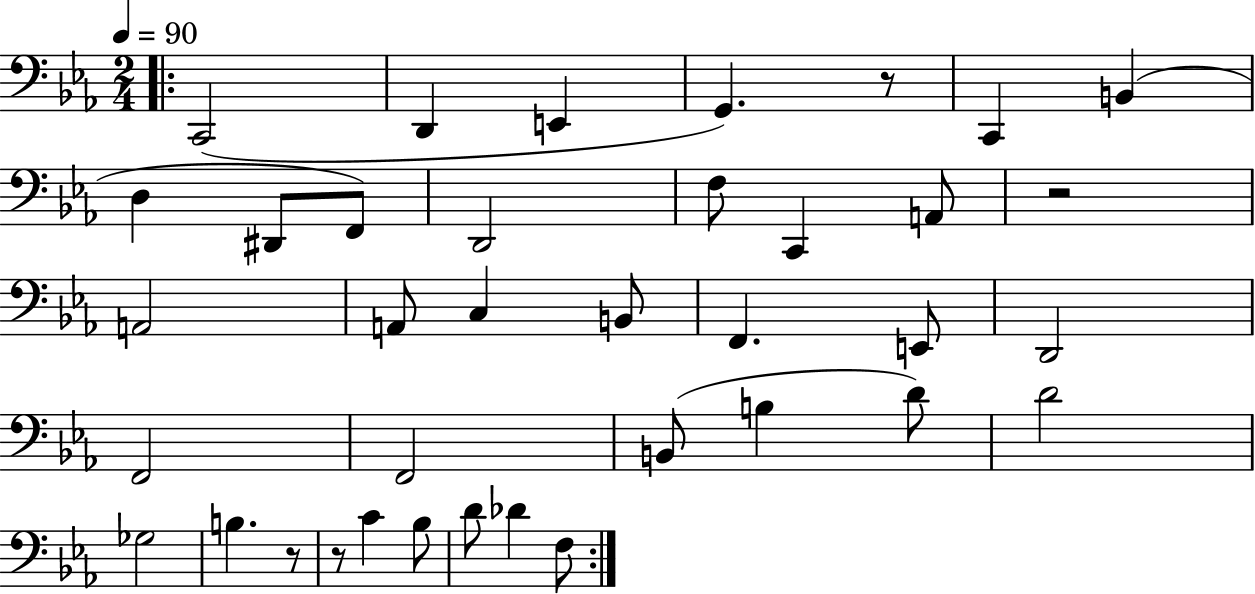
{
  \clef bass
  \numericTimeSignature
  \time 2/4
  \key ees \major
  \tempo 4 = 90
  \repeat volta 2 { \bar ".|:" c,2( | d,4 e,4 | g,4.) r8 | c,4 b,4( | \break d4 dis,8 f,8) | d,2 | f8 c,4 a,8 | r2 | \break a,2 | a,8 c4 b,8 | f,4. e,8 | d,2 | \break f,2 | f,2 | b,8( b4 d'8) | d'2 | \break ges2 | b4. r8 | r8 c'4 bes8 | d'8 des'4 f8 | \break }
}